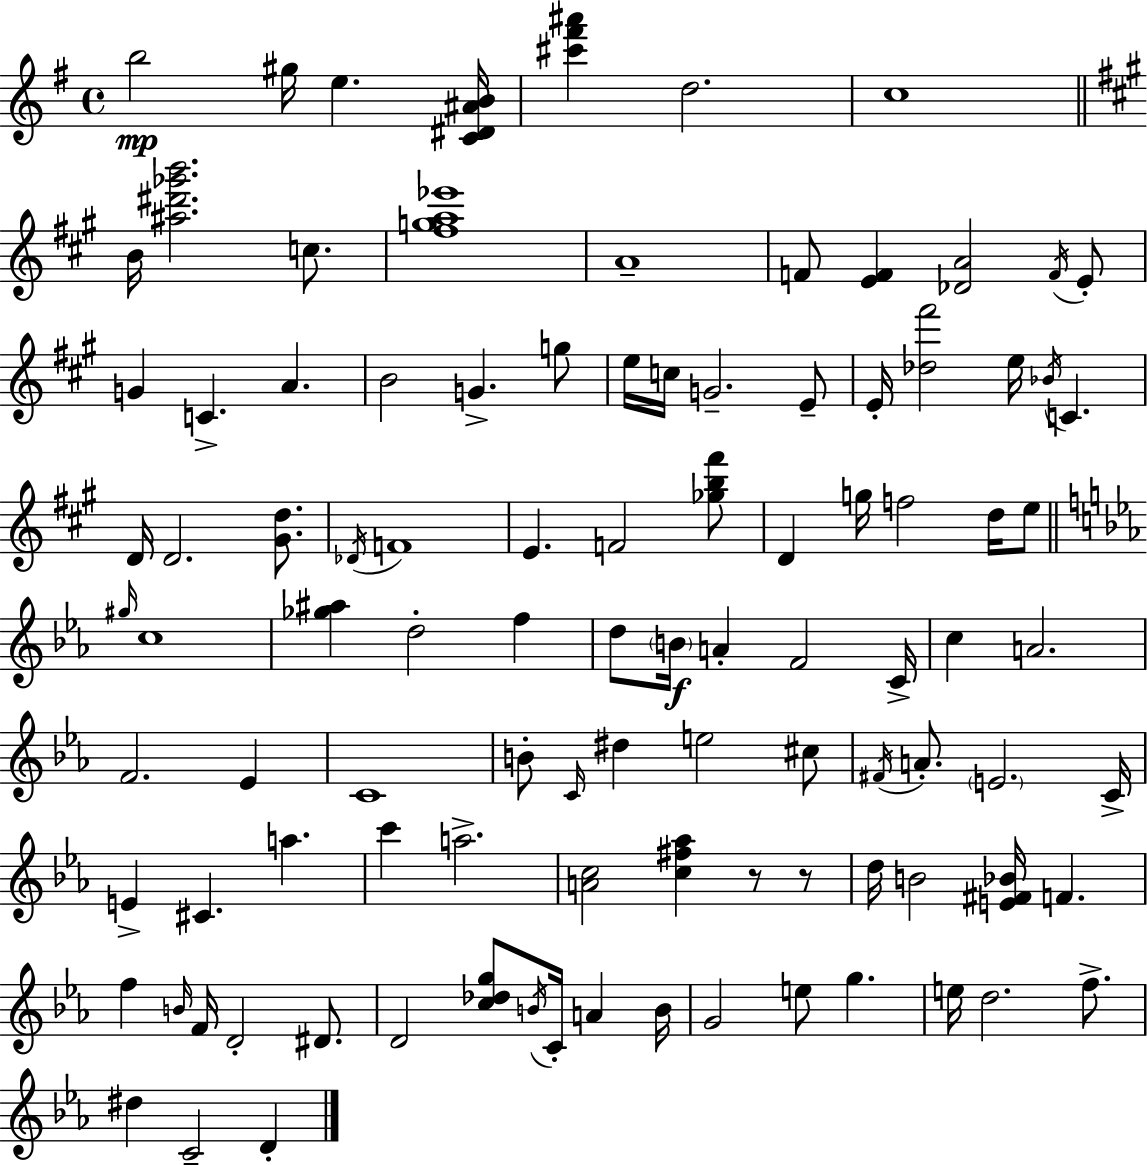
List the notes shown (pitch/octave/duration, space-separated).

B5/h G#5/s E5/q. [C4,D#4,A#4,B4]/s [C#6,F#6,A#6]/q D5/h. C5/w B4/s [A#5,D#6,Gb6,B6]/h. C5/e. [F#5,G5,A5,Eb6]/w A4/w F4/e [E4,F4]/q [Db4,A4]/h {F4/s} E4/e G4/q C4/q. A4/q. B4/h G4/q. G5/e E5/s C5/s G4/h. E4/e E4/s [Db5,F#6]/h E5/s {Bb4/s} C4/q. D4/s D4/h. [G#4,D5]/e. {Db4/s} F4/w E4/q. F4/h [Gb5,B5,F#6]/e D4/q G5/s F5/h D5/s E5/e {G#5/s} C5/w [Gb5,A#5]/q D5/h F5/q D5/e B4/s A4/q F4/h C4/s C5/q A4/h. F4/h. Eb4/q C4/w B4/e {C4/s} D#5/q E5/h C#5/e {F#4/s} A4/e. E4/h. C4/s E4/q C#4/q. A5/q. C6/q A5/h. [A4,C5]/h [C5,F#5,Ab5]/q R/e R/e D5/s B4/h [E4,F#4,Bb4]/s F4/q. F5/q {B4/s} F4/s D4/h D#4/e. D4/h [C5,Db5,G5]/e {B4/s} C4/s A4/q B4/s G4/h E5/e G5/q. E5/s D5/h. F5/e. D#5/q C4/h D4/q